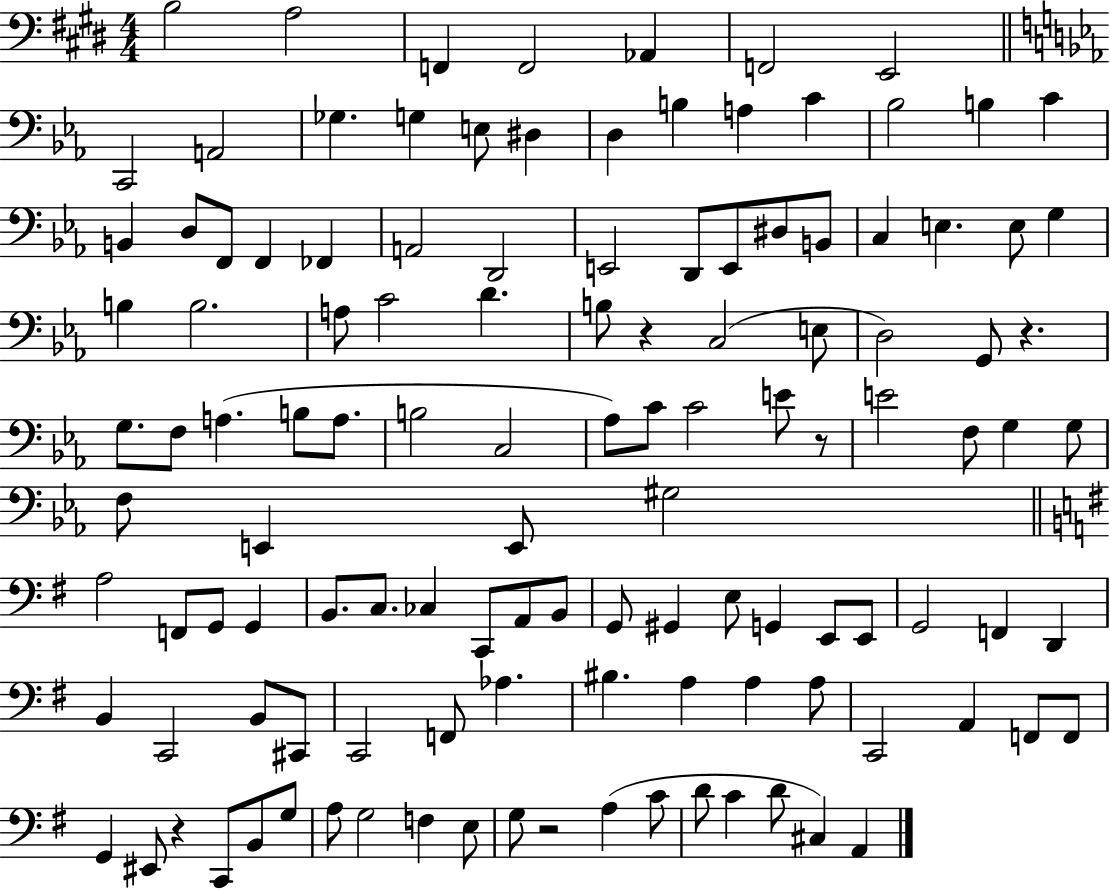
{
  \clef bass
  \numericTimeSignature
  \time 4/4
  \key e \major
  b2 a2 | f,4 f,2 aes,4 | f,2 e,2 | \bar "||" \break \key c \minor c,2 a,2 | ges4. g4 e8 dis4 | d4 b4 a4 c'4 | bes2 b4 c'4 | \break b,4 d8 f,8 f,4 fes,4 | a,2 d,2 | e,2 d,8 e,8 dis8 b,8 | c4 e4. e8 g4 | \break b4 b2. | a8 c'2 d'4. | b8 r4 c2( e8 | d2) g,8 r4. | \break g8. f8 a4.( b8 a8. | b2 c2 | aes8) c'8 c'2 e'8 r8 | e'2 f8 g4 g8 | \break f8 e,4 e,8 gis2 | \bar "||" \break \key g \major a2 f,8 g,8 g,4 | b,8. c8. ces4 c,8 a,8 b,8 | g,8 gis,4 e8 g,4 e,8 e,8 | g,2 f,4 d,4 | \break b,4 c,2 b,8 cis,8 | c,2 f,8 aes4. | bis4. a4 a4 a8 | c,2 a,4 f,8 f,8 | \break g,4 eis,8 r4 c,8 b,8 g8 | a8 g2 f4 e8 | g8 r2 a4( c'8 | d'8 c'4 d'8 cis4) a,4 | \break \bar "|."
}